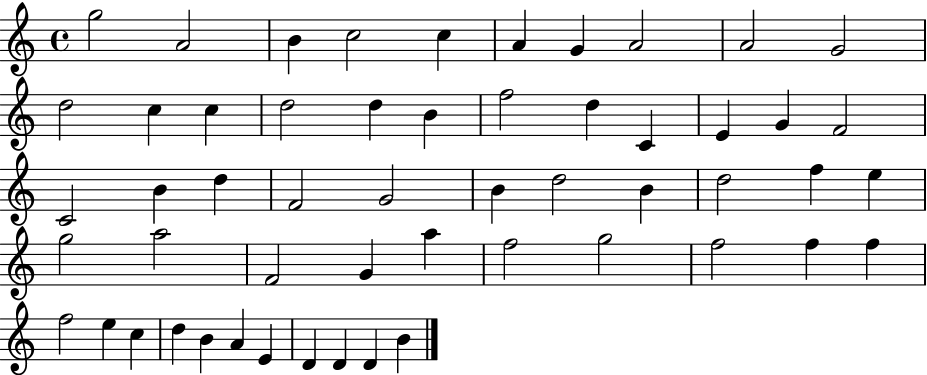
G5/h A4/h B4/q C5/h C5/q A4/q G4/q A4/h A4/h G4/h D5/h C5/q C5/q D5/h D5/q B4/q F5/h D5/q C4/q E4/q G4/q F4/h C4/h B4/q D5/q F4/h G4/h B4/q D5/h B4/q D5/h F5/q E5/q G5/h A5/h F4/h G4/q A5/q F5/h G5/h F5/h F5/q F5/q F5/h E5/q C5/q D5/q B4/q A4/q E4/q D4/q D4/q D4/q B4/q